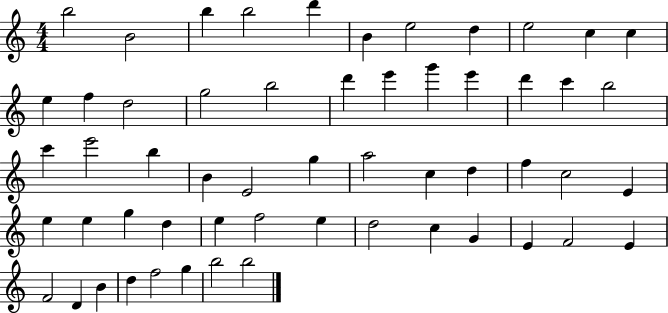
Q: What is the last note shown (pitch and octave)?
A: B5